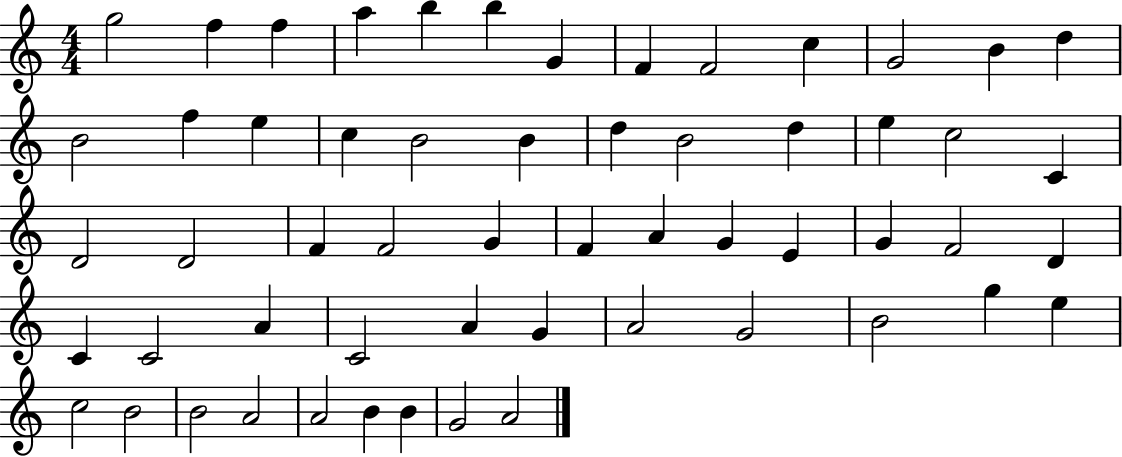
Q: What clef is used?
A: treble